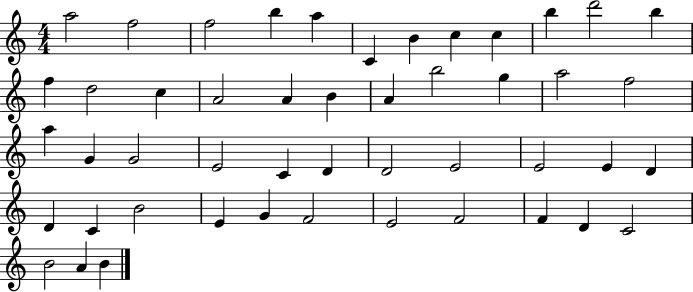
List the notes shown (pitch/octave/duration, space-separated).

A5/h F5/h F5/h B5/q A5/q C4/q B4/q C5/q C5/q B5/q D6/h B5/q F5/q D5/h C5/q A4/h A4/q B4/q A4/q B5/h G5/q A5/h F5/h A5/q G4/q G4/h E4/h C4/q D4/q D4/h E4/h E4/h E4/q D4/q D4/q C4/q B4/h E4/q G4/q F4/h E4/h F4/h F4/q D4/q C4/h B4/h A4/q B4/q